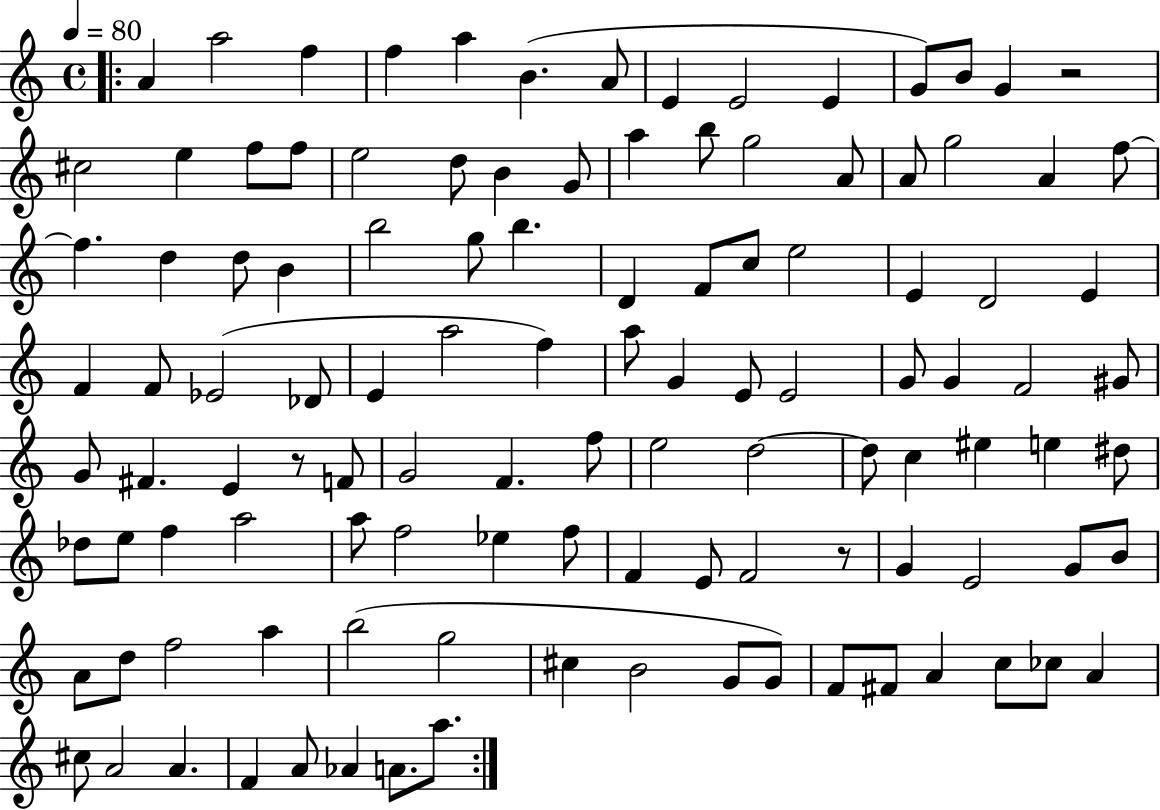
{
  \clef treble
  \time 4/4
  \defaultTimeSignature
  \key c \major
  \tempo 4 = 80
  \repeat volta 2 { \bar ".|:" a'4 a''2 f''4 | f''4 a''4 b'4.( a'8 | e'4 e'2 e'4 | g'8) b'8 g'4 r2 | \break cis''2 e''4 f''8 f''8 | e''2 d''8 b'4 g'8 | a''4 b''8 g''2 a'8 | a'8 g''2 a'4 f''8~ | \break f''4. d''4 d''8 b'4 | b''2 g''8 b''4. | d'4 f'8 c''8 e''2 | e'4 d'2 e'4 | \break f'4 f'8 ees'2( des'8 | e'4 a''2 f''4) | a''8 g'4 e'8 e'2 | g'8 g'4 f'2 gis'8 | \break g'8 fis'4. e'4 r8 f'8 | g'2 f'4. f''8 | e''2 d''2~ | d''8 c''4 eis''4 e''4 dis''8 | \break des''8 e''8 f''4 a''2 | a''8 f''2 ees''4 f''8 | f'4 e'8 f'2 r8 | g'4 e'2 g'8 b'8 | \break a'8 d''8 f''2 a''4 | b''2( g''2 | cis''4 b'2 g'8 g'8) | f'8 fis'8 a'4 c''8 ces''8 a'4 | \break cis''8 a'2 a'4. | f'4 a'8 aes'4 a'8. a''8. | }
}